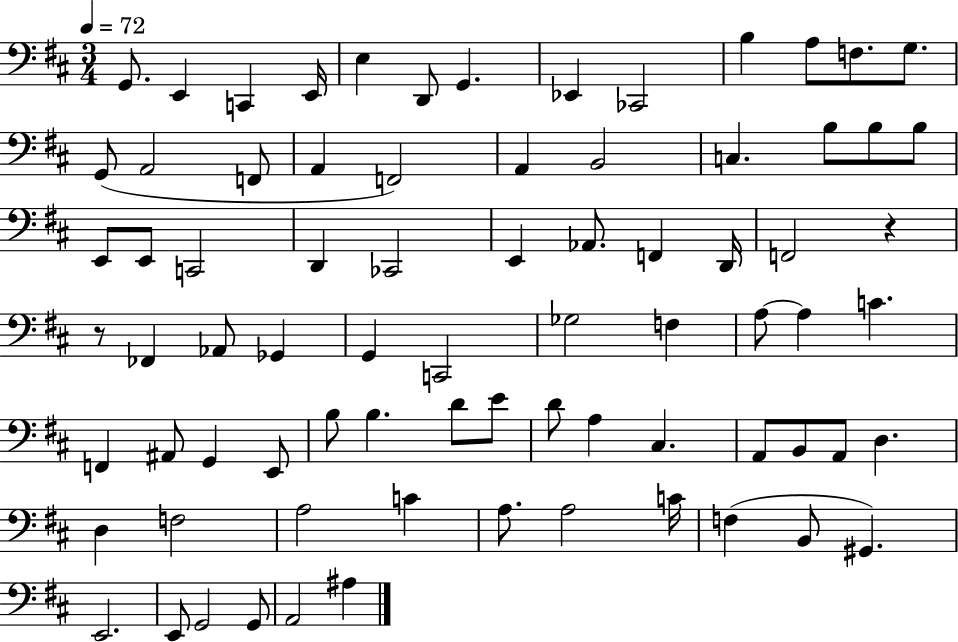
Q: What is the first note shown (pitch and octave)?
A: G2